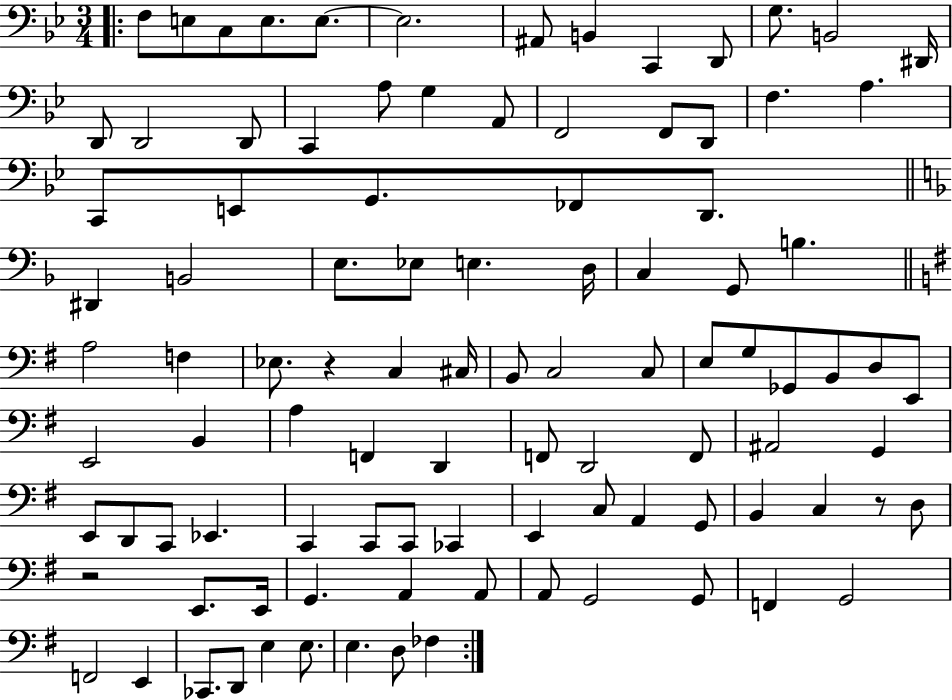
{
  \clef bass
  \numericTimeSignature
  \time 3/4
  \key bes \major
  \repeat volta 2 { \bar ".|:" f8 e8 c8 e8. e8.~ | e2. | ais,8 b,4 c,4 d,8 | g8. b,2 dis,16 | \break d,8 d,2 d,8 | c,4 a8 g4 a,8 | f,2 f,8 d,8 | f4. a4. | \break c,8 e,8 g,8. fes,8 d,8. | \bar "||" \break \key d \minor dis,4 b,2 | e8. ees8 e4. d16 | c4 g,8 b4. | \bar "||" \break \key g \major a2 f4 | ees8. r4 c4 cis16 | b,8 c2 c8 | e8 g8 ges,8 b,8 d8 e,8 | \break e,2 b,4 | a4 f,4 d,4 | f,8 d,2 f,8 | ais,2 g,4 | \break e,8 d,8 c,8 ees,4. | c,4 c,8 c,8 ces,4 | e,4 c8 a,4 g,8 | b,4 c4 r8 d8 | \break r2 e,8. e,16 | g,4. a,4 a,8 | a,8 g,2 g,8 | f,4 g,2 | \break f,2 e,4 | ces,8. d,8 e4 e8. | e4. d8 fes4 | }
}